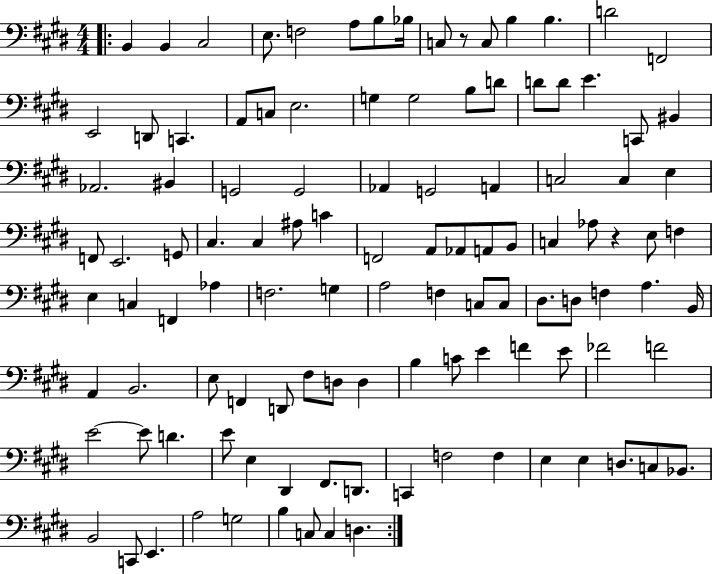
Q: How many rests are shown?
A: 2